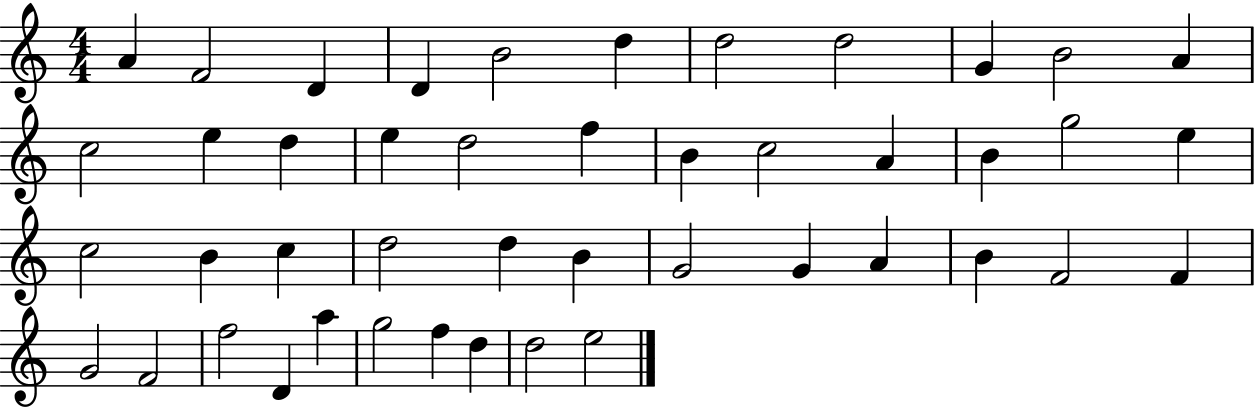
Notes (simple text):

A4/q F4/h D4/q D4/q B4/h D5/q D5/h D5/h G4/q B4/h A4/q C5/h E5/q D5/q E5/q D5/h F5/q B4/q C5/h A4/q B4/q G5/h E5/q C5/h B4/q C5/q D5/h D5/q B4/q G4/h G4/q A4/q B4/q F4/h F4/q G4/h F4/h F5/h D4/q A5/q G5/h F5/q D5/q D5/h E5/h